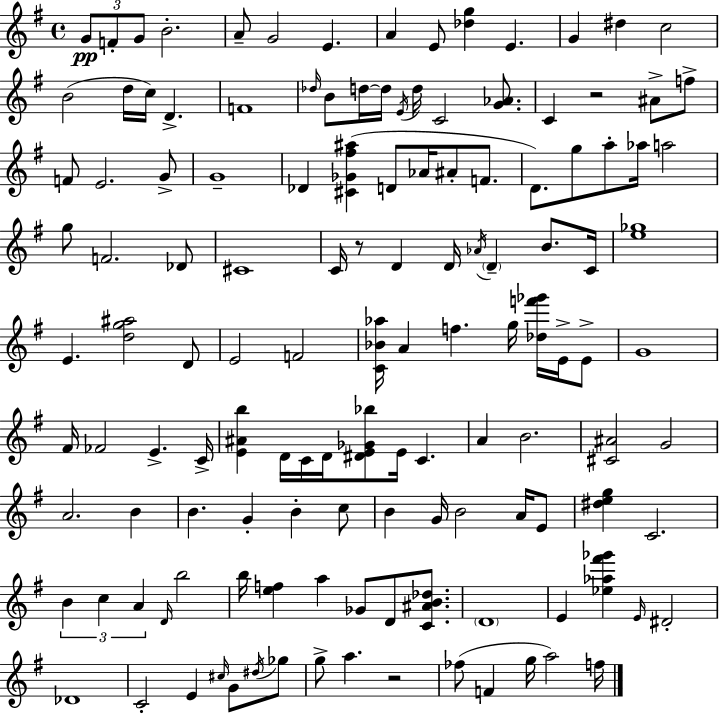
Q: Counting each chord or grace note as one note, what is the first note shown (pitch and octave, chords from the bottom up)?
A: G4